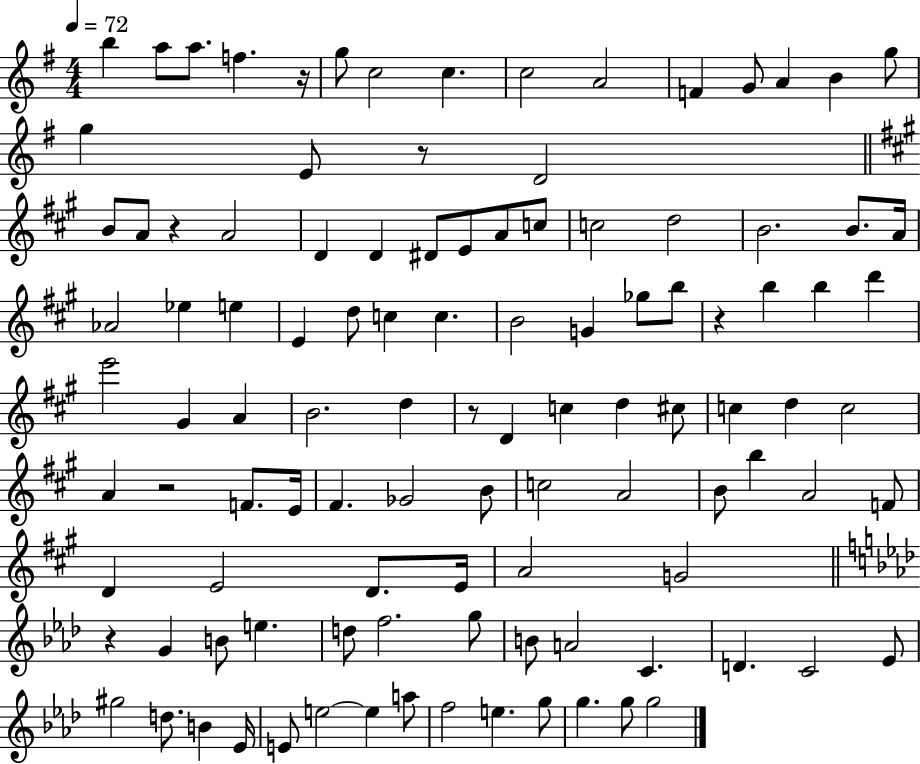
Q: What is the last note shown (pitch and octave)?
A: G5